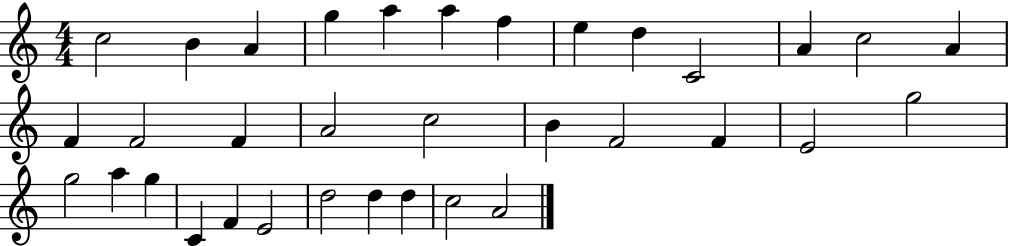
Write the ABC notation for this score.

X:1
T:
M:4/4
L:1/8
K:C
c4 B2 A2 | g2 a2 a2 f2 | e2 d2 C4 | A2 c4 A2 |
F2 F4 F2 | A4 c4 | B2 F4 F2 | E4 g4 |
g4 a2 g2 | C2 F2 E4 | d4 d2 d2 | c4 A4 |]